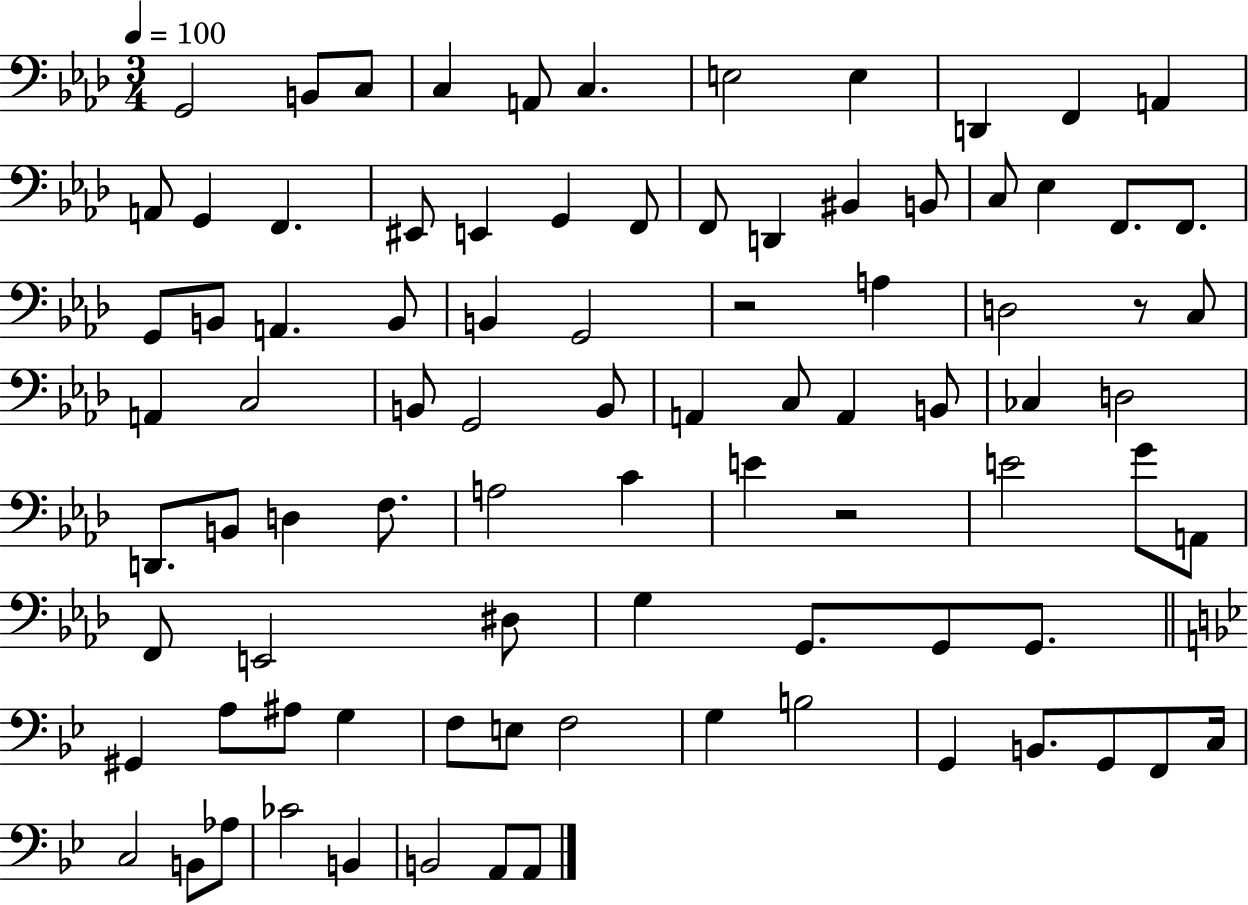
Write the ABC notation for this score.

X:1
T:
M:3/4
L:1/8
Q:1/4=100
K:Ab clef=bass
G,,4 =B,, C, | C,2 =A,, C,3 | =E,4 =E,2 | =D,,2 F,,2 =A,,2 |
=A,, G,,2 F,,3 | ^E,, =E,,2 G,,2 F,, | F,, =D,,2 ^B,,2 =B,, | C, E,2 F,,3/2 F,,3/2 |
G,, =B,, =A,,3 =B,, | =B,,2 G,,4 | z4 =A,2 | =D,4 z C, |
=A,,2 C,4 | =B,, G,,4 =B,, | =A,,2 C, =A,,2 =B,, | _C,2 =D,4 |
=D,,3/2 =B,, =D,2 F,3/2 | =A,4 C2 | =E2 z4 | =E4 G =A,, |
F,, =E,,4 ^D, | G,2 G,,3/2 G,, G,,3/2 ||
K:Gm clef=bass
^G,,2 A, ^A, =G,2 | F, =E, F,4 | G,2 =B,4 | G,,2 =B,,3/2 G,, F,, C,/2 |
C,4 =B,, _A, | _C4 =B,,2 | =B,,4 A,, A,, |]